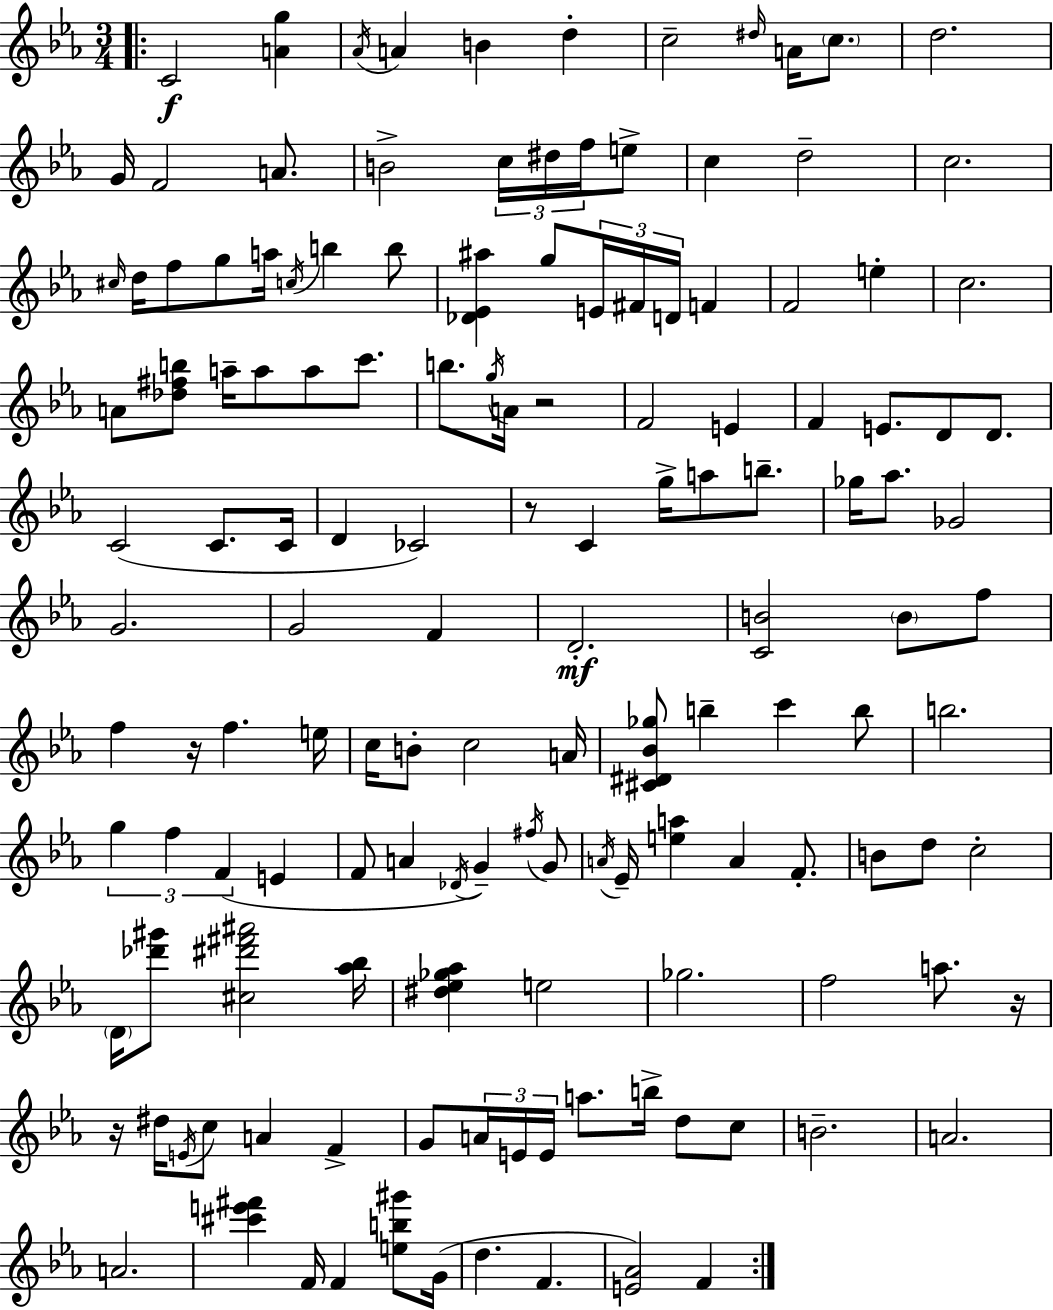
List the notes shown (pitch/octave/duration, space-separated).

C4/h [A4,G5]/q {Ab4/s} A4/q B4/q D5/q C5/h {D#5/s} A4/s C5/e. D5/h. G4/s F4/h A4/e. B4/h 3(C5/s D#5/s F5/s) E5/e C5/q D5/h C5/h. {C#5/s} D5/s F5/e G5/e A5/s {C5/s} B5/q B5/e [Db4,Eb4,A#5]/q G5/e 3(E4/s F#4/s D4/s) F4/q F4/h E5/q C5/h. A4/e [Db5,F#5,B5]/e A5/s A5/e A5/e C6/e. B5/e. {G5/s} A4/s R/h F4/h E4/q F4/q E4/e. D4/e D4/e. C4/h C4/e. C4/s D4/q Cb4/h R/e C4/q G5/s A5/e B5/e. Gb5/s Ab5/e. Gb4/h G4/h. G4/h F4/q D4/h. [C4,B4]/h B4/e F5/e F5/q R/s F5/q. E5/s C5/s B4/e C5/h A4/s [C#4,D#4,Bb4,Gb5]/e B5/q C6/q B5/e B5/h. 3(G5/q F5/q F4/q) E4/q F4/e A4/q {Db4/s} G4/q {F#5/s} G4/e {A4/s} Eb4/s [E5,A5]/q A4/q F4/e. B4/e D5/e C5/h D4/s [Db6,G#6]/e [C#5,D#6,F#6,A#6]/h [Ab5,Bb5]/s [D#5,Eb5,Gb5,Ab5]/q E5/h Gb5/h. F5/h A5/e. R/s R/s D#5/s {E4/s} C5/e A4/q F4/q G4/e 3(A4/s E4/s E4/s) A5/e. B5/s D5/e C5/e B4/h. A4/h. A4/h. [C#6,E6,F#6]/q F4/s F4/q [E5,B5,G#6]/e G4/s D5/q. F4/q. [E4,Ab4]/h F4/q